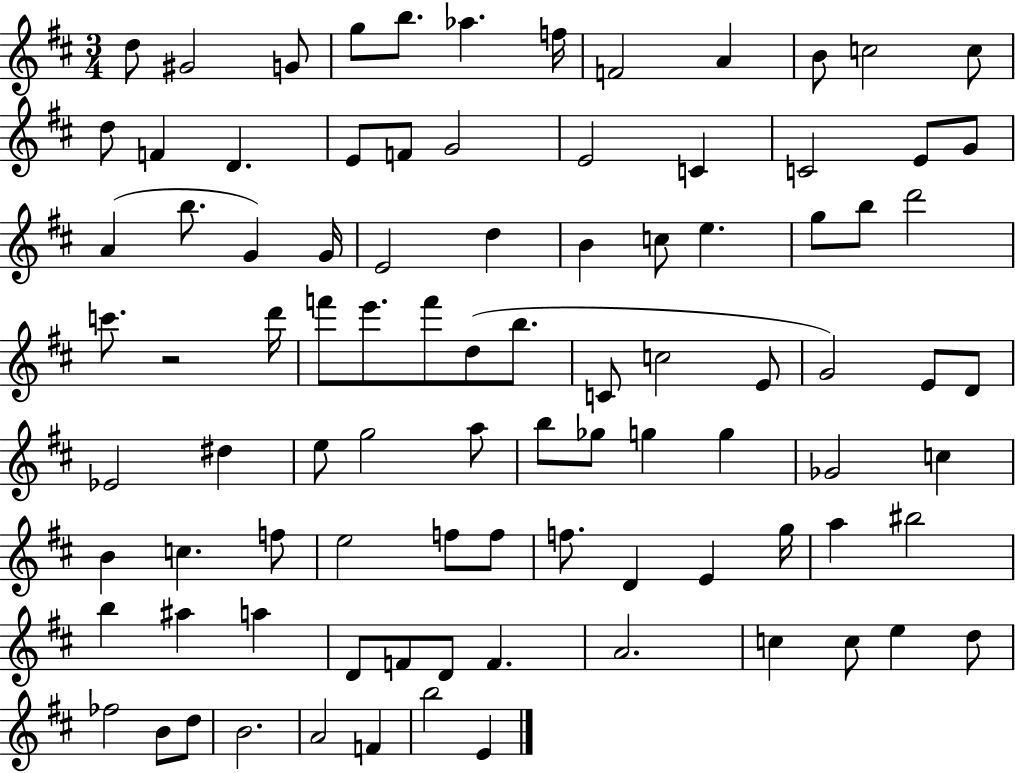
D5/e G#4/h G4/e G5/e B5/e. Ab5/q. F5/s F4/h A4/q B4/e C5/h C5/e D5/e F4/q D4/q. E4/e F4/e G4/h E4/h C4/q C4/h E4/e G4/e A4/q B5/e. G4/q G4/s E4/h D5/q B4/q C5/e E5/q. G5/e B5/e D6/h C6/e. R/h D6/s F6/e E6/e. F6/e D5/e B5/e. C4/e C5/h E4/e G4/h E4/e D4/e Eb4/h D#5/q E5/e G5/h A5/e B5/e Gb5/e G5/q G5/q Gb4/h C5/q B4/q C5/q. F5/e E5/h F5/e F5/e F5/e. D4/q E4/q G5/s A5/q B#5/h B5/q A#5/q A5/q D4/e F4/e D4/e F4/q. A4/h. C5/q C5/e E5/q D5/e Fb5/h B4/e D5/e B4/h. A4/h F4/q B5/h E4/q